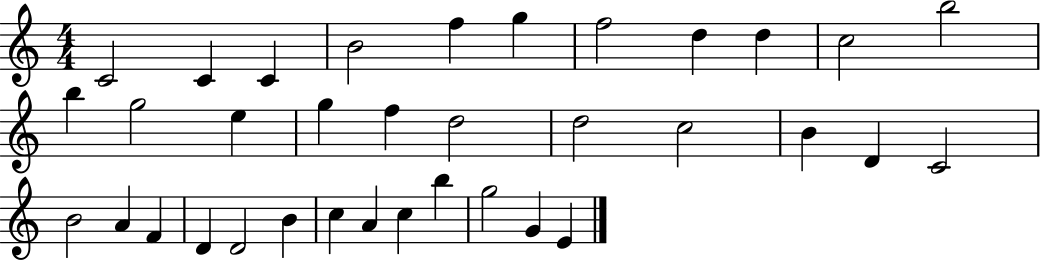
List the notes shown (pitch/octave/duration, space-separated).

C4/h C4/q C4/q B4/h F5/q G5/q F5/h D5/q D5/q C5/h B5/h B5/q G5/h E5/q G5/q F5/q D5/h D5/h C5/h B4/q D4/q C4/h B4/h A4/q F4/q D4/q D4/h B4/q C5/q A4/q C5/q B5/q G5/h G4/q E4/q